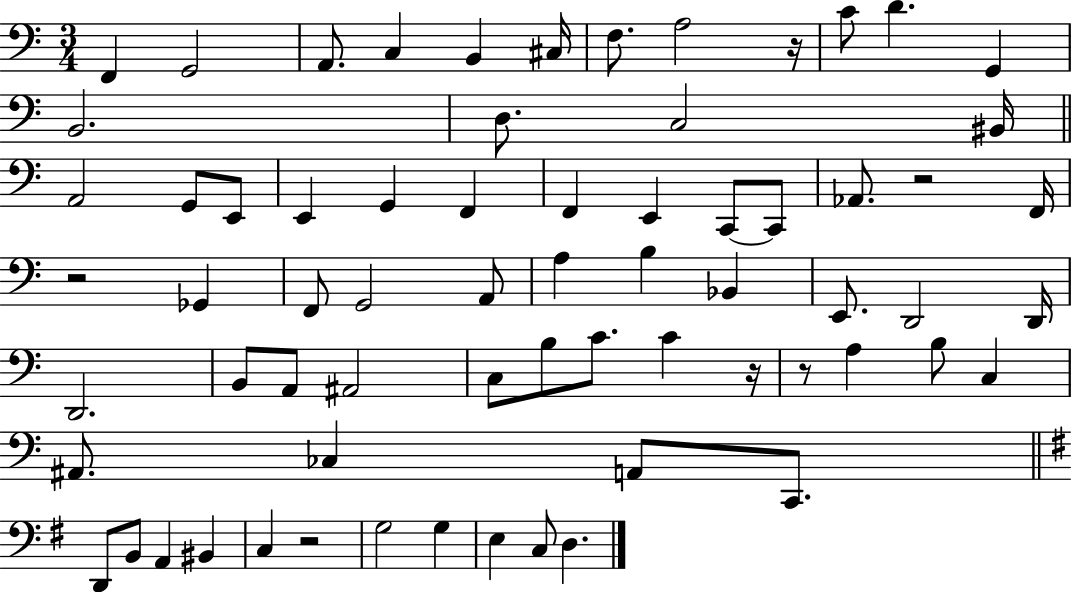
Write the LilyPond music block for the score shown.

{
  \clef bass
  \numericTimeSignature
  \time 3/4
  \key c \major
  f,4 g,2 | a,8. c4 b,4 cis16 | f8. a2 r16 | c'8 d'4. g,4 | \break b,2. | d8. c2 bis,16 | \bar "||" \break \key c \major a,2 g,8 e,8 | e,4 g,4 f,4 | f,4 e,4 c,8~ c,8 | aes,8. r2 f,16 | \break r2 ges,4 | f,8 g,2 a,8 | a4 b4 bes,4 | e,8. d,2 d,16 | \break d,2. | b,8 a,8 ais,2 | c8 b8 c'8. c'4 r16 | r8 a4 b8 c4 | \break ais,8. ces4 a,8 c,8. | \bar "||" \break \key g \major d,8 b,8 a,4 bis,4 | c4 r2 | g2 g4 | e4 c8 d4. | \break \bar "|."
}